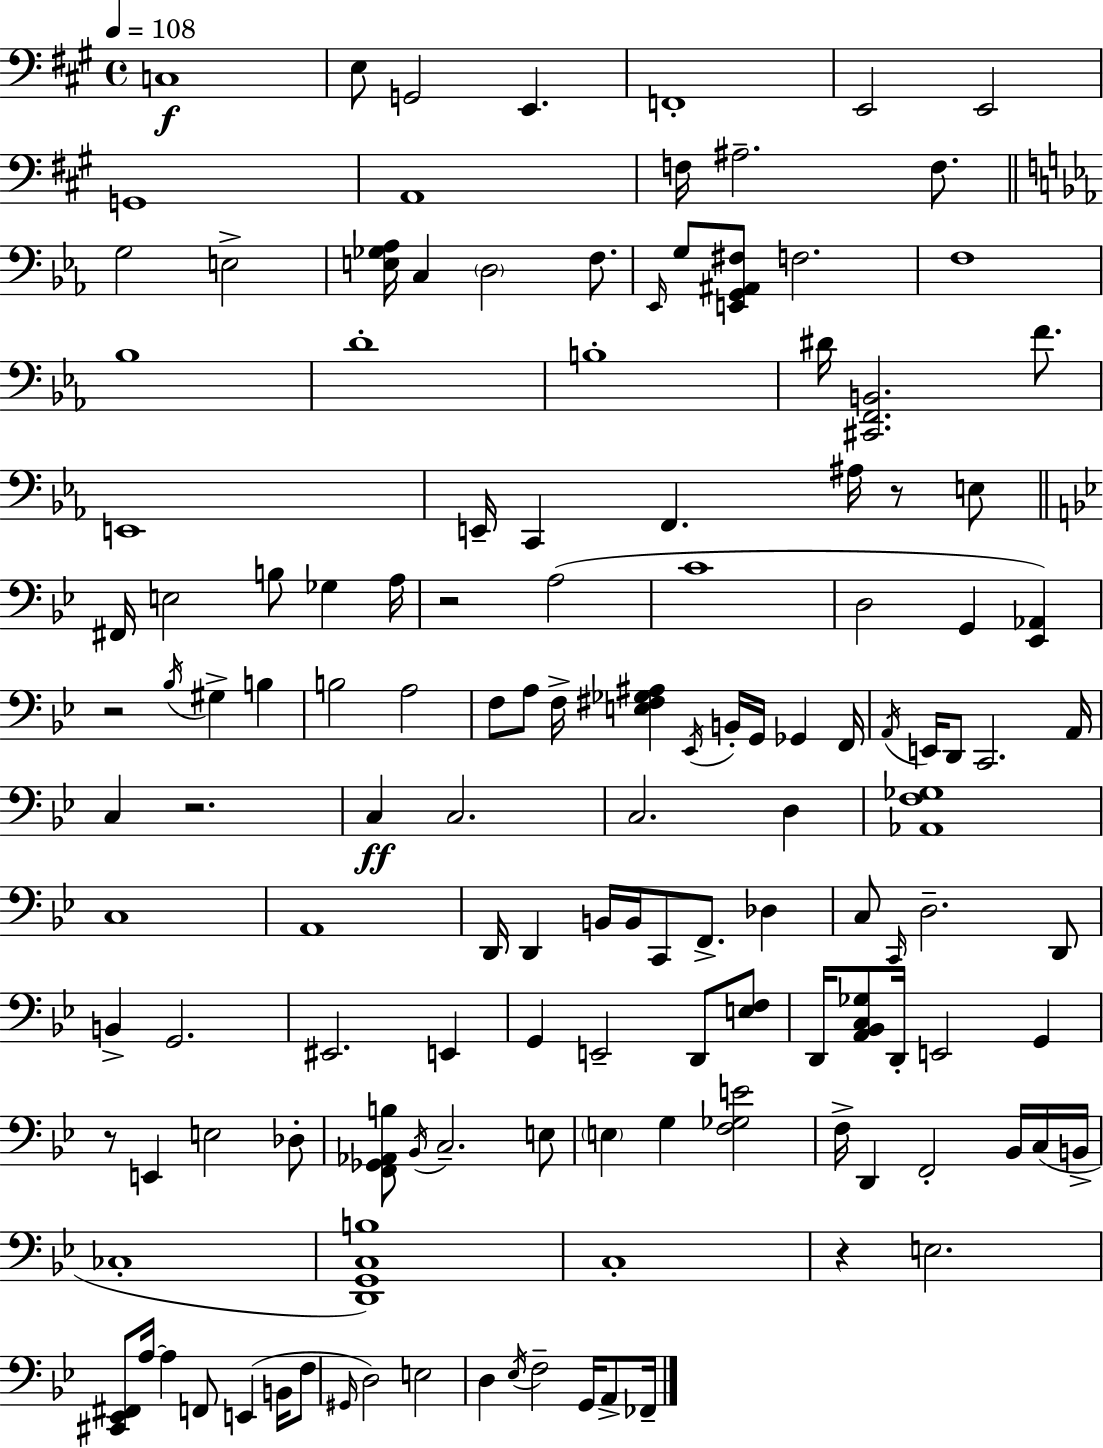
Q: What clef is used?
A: bass